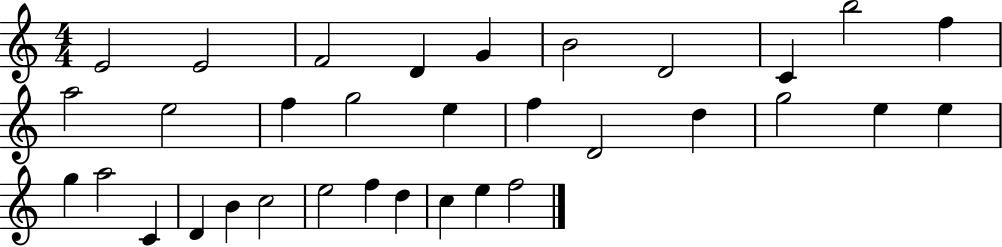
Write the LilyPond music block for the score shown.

{
  \clef treble
  \numericTimeSignature
  \time 4/4
  \key c \major
  e'2 e'2 | f'2 d'4 g'4 | b'2 d'2 | c'4 b''2 f''4 | \break a''2 e''2 | f''4 g''2 e''4 | f''4 d'2 d''4 | g''2 e''4 e''4 | \break g''4 a''2 c'4 | d'4 b'4 c''2 | e''2 f''4 d''4 | c''4 e''4 f''2 | \break \bar "|."
}